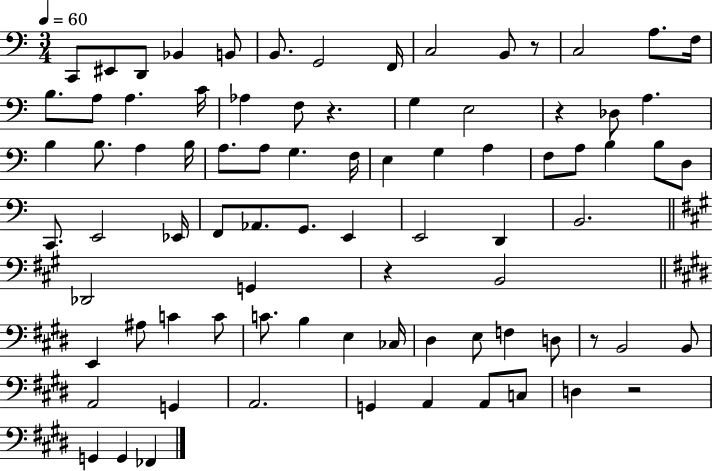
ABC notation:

X:1
T:
M:3/4
L:1/8
Q:1/4=60
K:C clef=bass
C,, ^E,, D,, _B,,2 =B,, | B,,3/2 G,,4 F,,/2 | C,4 B,, z | C,4 A,3/2 F,/2 |
B,3/2 A, A,3 C/2 | _A,2 F, z3 | G,2 E,4 | z2 _D, A,3 |
B,2 B,3/2 A,2 B,/2 | A,3/2 A, G,3 F,/2 | E,2 G,2 A,2 | F, A, B,2 B, D, |
C,,3/2 E,,4 _E,,/2 | F,, _A,,3/2 G,,3/2 E,,2 | E,,4 D,,2 | B,,6 ||
K:A clef=bass
_D,,4 =G,,2 | z2 B,,4 ||
K:E clef=bass
E,,2 ^A, =C2 =C | =C3/2 B,2 E,2 _C,/2 | D,2 E, =F,2 =D, | z B,,4 B,, |
A,,4 =G,,2 | A,,6 | =G,,2 A,,2 A,, =C, | =D,2 z4 |
=G,,2 =G,,2 _F,,2 |]